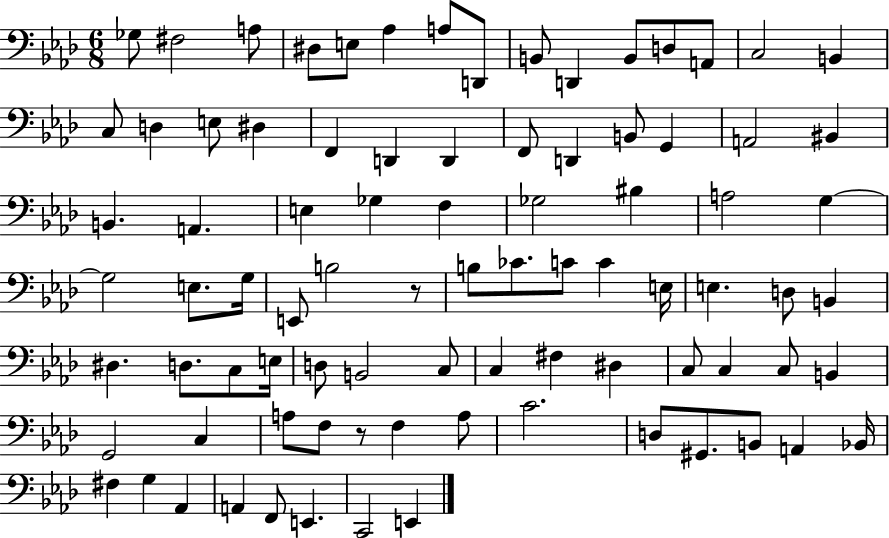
{
  \clef bass
  \numericTimeSignature
  \time 6/8
  \key aes \major
  ges8 fis2 a8 | dis8 e8 aes4 a8 d,8 | b,8 d,4 b,8 d8 a,8 | c2 b,4 | \break c8 d4 e8 dis4 | f,4 d,4 d,4 | f,8 d,4 b,8 g,4 | a,2 bis,4 | \break b,4. a,4. | e4 ges4 f4 | ges2 bis4 | a2 g4~ | \break g2 e8. g16 | e,8 b2 r8 | b8 ces'8. c'8 c'4 e16 | e4. d8 b,4 | \break dis4. d8. c8 e16 | d8 b,2 c8 | c4 fis4 dis4 | c8 c4 c8 b,4 | \break g,2 c4 | a8 f8 r8 f4 a8 | c'2. | d8 gis,8. b,8 a,4 bes,16 | \break fis4 g4 aes,4 | a,4 f,8 e,4. | c,2 e,4 | \bar "|."
}